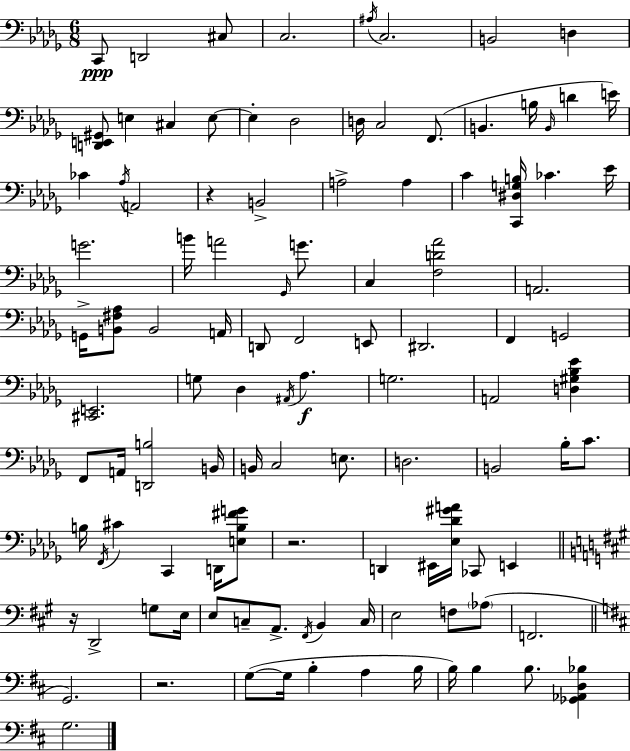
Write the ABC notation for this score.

X:1
T:
M:6/8
L:1/8
K:Bbm clef=bass
!ppp!C,, =D,,4 ^C, | C,6 | {/^A,/2} C,6 | =B,,4 =D,2 |
[=D,,=E,,^G,,] =E,2 ^C,2 =E,- | .=E,2 D,4 | =D,/2 C,4 (F,,3/2 | =B,,3 =B,/2 {=B,,/2} =D2 =E/2) |
_C2 {/A,/2} =A,,4 | z2 !accent!=B,,4 | !accent!=A,4 =A,2 | C2 [C,,^D,=G,=B,]/2 _C3 E/2 |
=G6 | =B/2 =A4 {G,,/2} =G3/2 | C,2 [F,=DA]4 | =A,,6 |
!accent!=G,,/2 [=B,,^F,A,] =B,,4 =A,,/2 | =D,, F,,4 =E,, | ^D,,6 | F,,2 =G,,4 |
[^C,,=E,,]6 | =G, D,2 {/^A,,/2} !f!_A,3 | =G,6 | =A,,4 [=D,^G,B,E]2 |
F,, =A,,/2 [=D,,=B,]4 =B,,/2 | =B,,/2 C,4 =E,3/2 | =D,6 | =B,,4 ._B,/2 C3/2 |
=B,/2 {/F,,/2} ^C2 =C,,2 =D,,/2 [=E,=B,^F=G] | z6 | =D,,2 ^E,,/2 [_E,_D^G=A]/2 _C,, =E,,2 ||
K:A clef=bass
z/2 !accent!D,,4 =G, E,/2 | E, !tenuto!=C, !accent!A,,3/2 {/F,,/2} B,,2 =C,/2 | E,4 =F, (_A, | =F,,6 ||
K:Bm clef=bass
G,,6) | z6 | (G,- G,/2 .B,2 A,2 B,/2 | B,/2) B,2 B,3/2 [_G,,_A,,D,_B,]2 |
G,6 |]